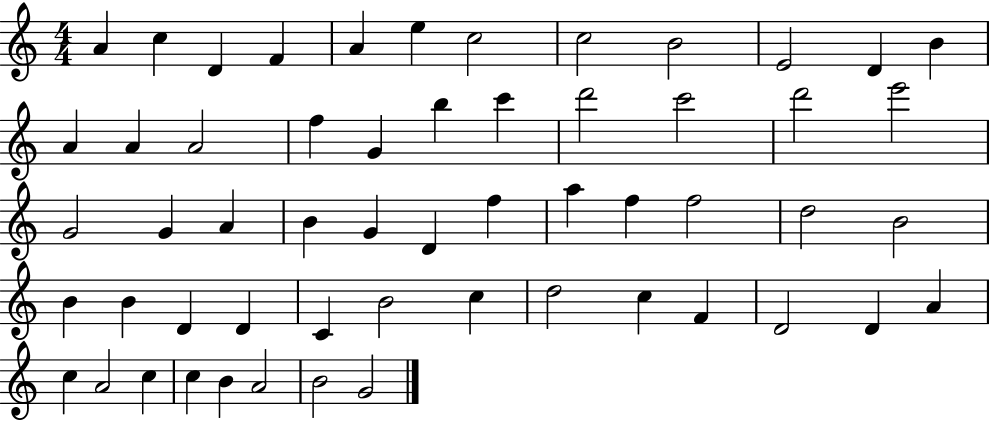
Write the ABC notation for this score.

X:1
T:
M:4/4
L:1/8
K:C
A2 c2 D2 F2 | A2 e2 c4 | c4 B4 | E4 D2 B2 |
A2 A2 A4 | f2 G2 b2 c'2 | d'4 c'4 | d'4 e'4 |
G4 G2 A2 | B2 G2 D2 f2 | a2 f2 f4 | d4 B4 |
B2 B2 D2 D2 | C2 B4 c2 | d4 c2 F2 | D4 D2 A2 |
c2 A4 c2 | c2 B2 A4 | B4 G4 |]